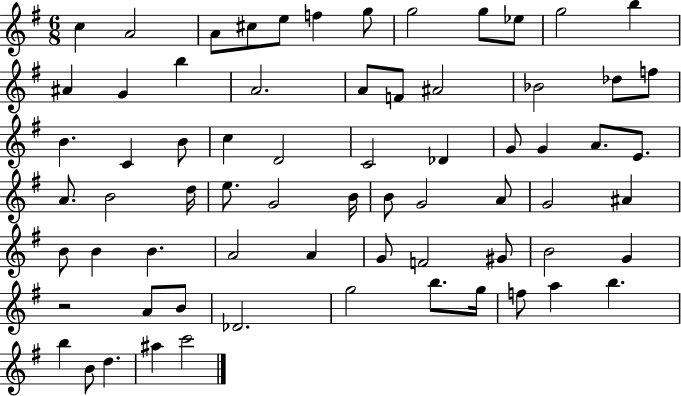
{
  \clef treble
  \numericTimeSignature
  \time 6/8
  \key g \major
  c''4 a'2 | a'8 cis''8 e''8 f''4 g''8 | g''2 g''8 ees''8 | g''2 b''4 | \break ais'4 g'4 b''4 | a'2. | a'8 f'8 ais'2 | bes'2 des''8 f''8 | \break b'4. c'4 b'8 | c''4 d'2 | c'2 des'4 | g'8 g'4 a'8. e'8. | \break a'8. b'2 d''16 | e''8. g'2 b'16 | b'8 g'2 a'8 | g'2 ais'4 | \break b'8 b'4 b'4. | a'2 a'4 | g'8 f'2 gis'8 | b'2 g'4 | \break r2 a'8 b'8 | des'2. | g''2 b''8. g''16 | f''8 a''4 b''4. | \break b''4 b'8 d''4. | ais''4 c'''2 | \bar "|."
}